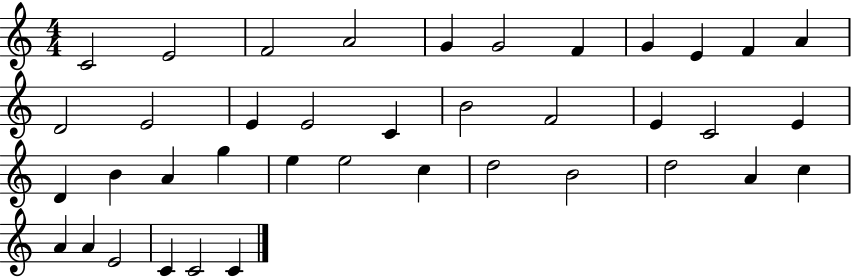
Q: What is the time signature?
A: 4/4